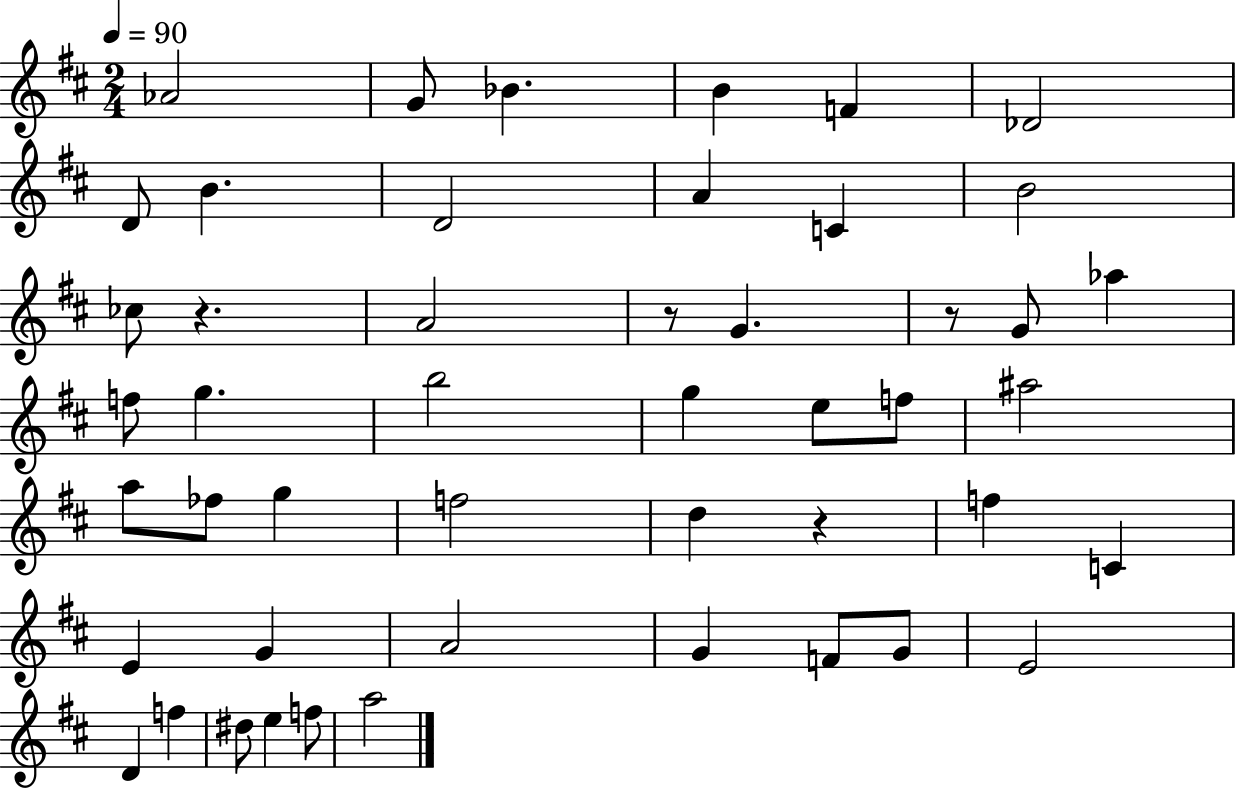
X:1
T:
M:2/4
L:1/8
Q:1/4=90
K:D
_A4 | G _B3 | B2 =F2 | _D4 |
D B3 | D4 | A2 =C2 | B4 |
_c z3 | A4 | z G3 | z G _a2 |
=f g3 | b4 | g2 e =f | ^a4 |
a _f g2 | =f4 | d2 z2 | =f2 =C2 |
E2 G2 | A4 | G2 =F G | E4 |
D2 =f2 | ^d e2 =f | a4 |]